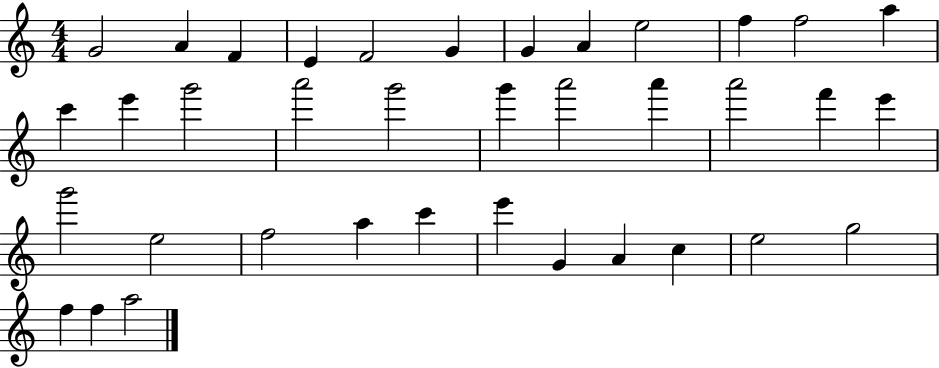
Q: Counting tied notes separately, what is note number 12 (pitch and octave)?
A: A5